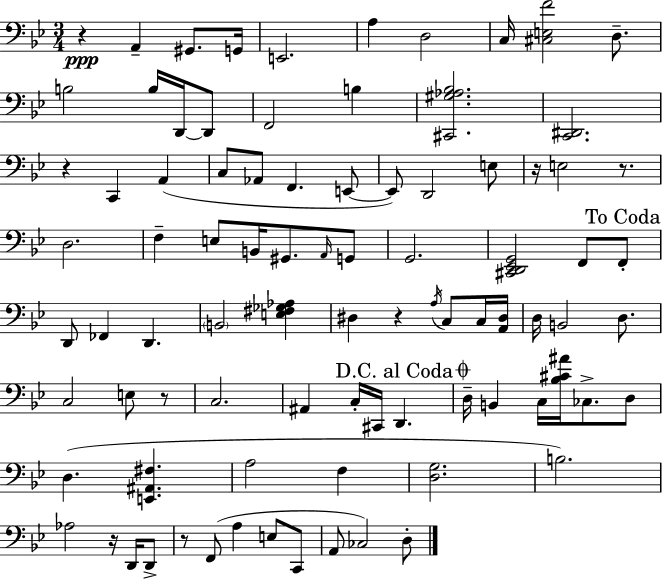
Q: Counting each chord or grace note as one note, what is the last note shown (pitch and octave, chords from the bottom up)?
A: D3